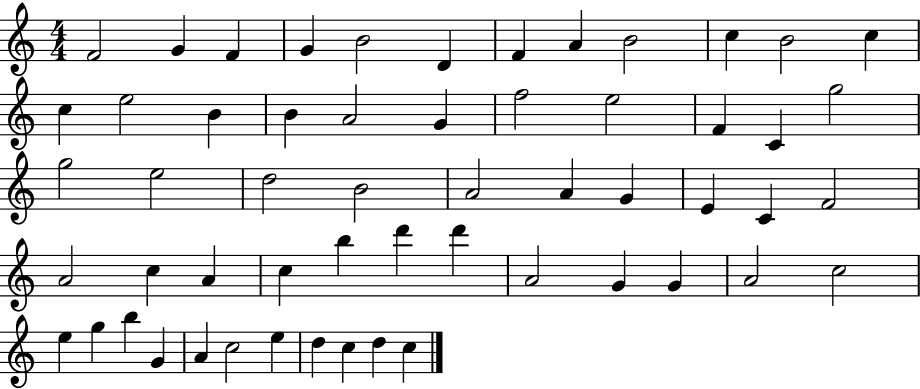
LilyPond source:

{
  \clef treble
  \numericTimeSignature
  \time 4/4
  \key c \major
  f'2 g'4 f'4 | g'4 b'2 d'4 | f'4 a'4 b'2 | c''4 b'2 c''4 | \break c''4 e''2 b'4 | b'4 a'2 g'4 | f''2 e''2 | f'4 c'4 g''2 | \break g''2 e''2 | d''2 b'2 | a'2 a'4 g'4 | e'4 c'4 f'2 | \break a'2 c''4 a'4 | c''4 b''4 d'''4 d'''4 | a'2 g'4 g'4 | a'2 c''2 | \break e''4 g''4 b''4 g'4 | a'4 c''2 e''4 | d''4 c''4 d''4 c''4 | \bar "|."
}